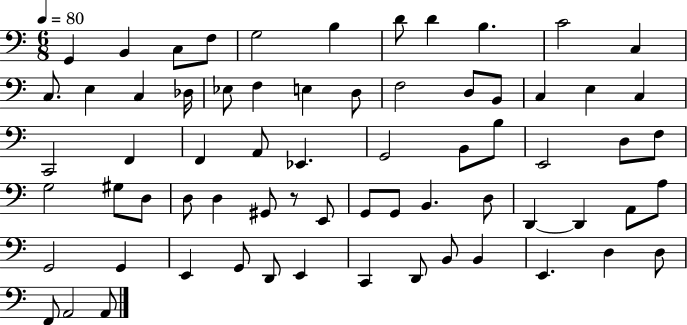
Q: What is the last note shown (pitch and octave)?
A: A2